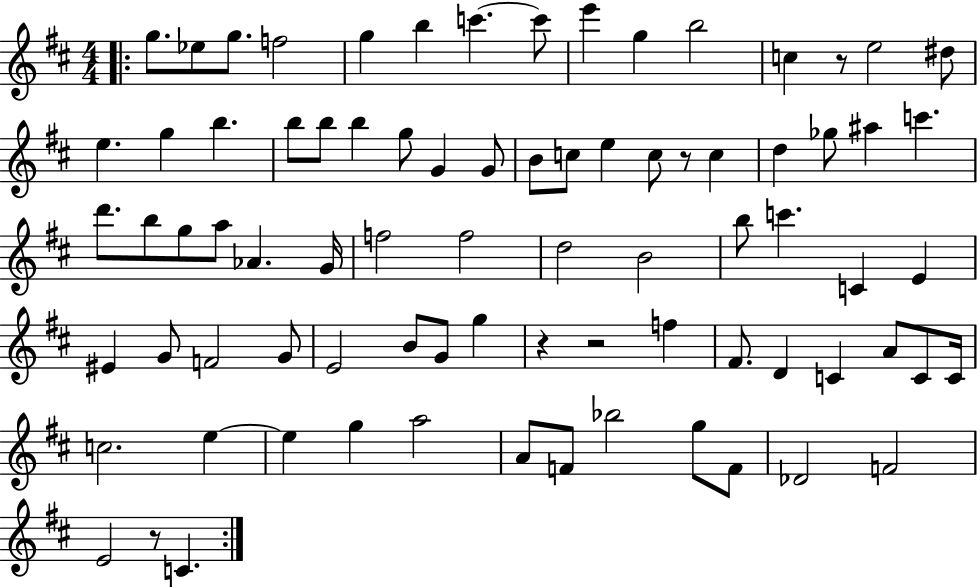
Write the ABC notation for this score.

X:1
T:
M:4/4
L:1/8
K:D
|: g3/2 _e g3/2 =f4 | g2 b2 =c'3- =c' | e'2 g2 b4 | =c2 z e4 ^d |
e3 g2 b3 | b b b2 g G2 G | B =c e2 =c z =c2 | d2 _g ^a2 =c'3 |
d'3/2 b g a _A3 G/2 | =f4 =f4 | d4 B4 | b =c'3 =C2 E2 |
^E2 G =F4 G | E4 B G g2 | z2 z4 =f2 | F3/2 D2 =C2 A =C =C/2 |
=c6 e2- | e2 g2 a4 | A =F _b4 g =F | _D4 =F4 |
E4 z =C3 :|